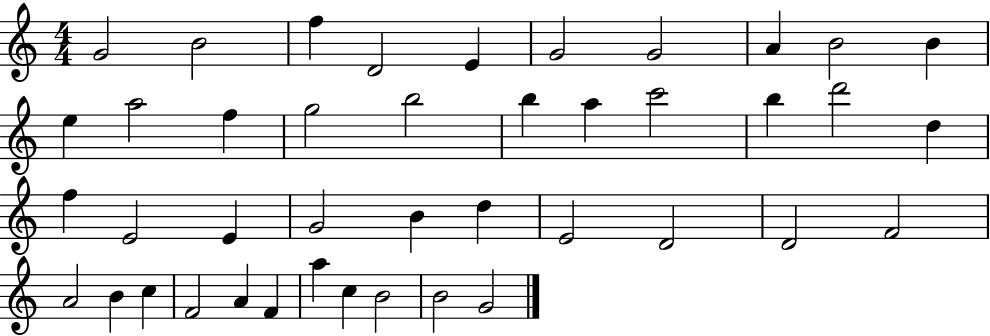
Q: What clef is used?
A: treble